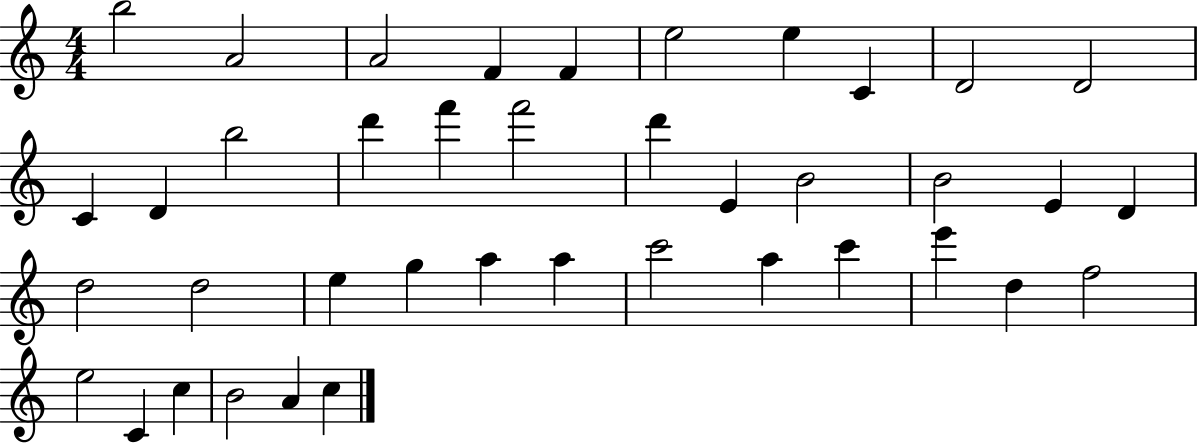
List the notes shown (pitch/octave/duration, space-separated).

B5/h A4/h A4/h F4/q F4/q E5/h E5/q C4/q D4/h D4/h C4/q D4/q B5/h D6/q F6/q F6/h D6/q E4/q B4/h B4/h E4/q D4/q D5/h D5/h E5/q G5/q A5/q A5/q C6/h A5/q C6/q E6/q D5/q F5/h E5/h C4/q C5/q B4/h A4/q C5/q